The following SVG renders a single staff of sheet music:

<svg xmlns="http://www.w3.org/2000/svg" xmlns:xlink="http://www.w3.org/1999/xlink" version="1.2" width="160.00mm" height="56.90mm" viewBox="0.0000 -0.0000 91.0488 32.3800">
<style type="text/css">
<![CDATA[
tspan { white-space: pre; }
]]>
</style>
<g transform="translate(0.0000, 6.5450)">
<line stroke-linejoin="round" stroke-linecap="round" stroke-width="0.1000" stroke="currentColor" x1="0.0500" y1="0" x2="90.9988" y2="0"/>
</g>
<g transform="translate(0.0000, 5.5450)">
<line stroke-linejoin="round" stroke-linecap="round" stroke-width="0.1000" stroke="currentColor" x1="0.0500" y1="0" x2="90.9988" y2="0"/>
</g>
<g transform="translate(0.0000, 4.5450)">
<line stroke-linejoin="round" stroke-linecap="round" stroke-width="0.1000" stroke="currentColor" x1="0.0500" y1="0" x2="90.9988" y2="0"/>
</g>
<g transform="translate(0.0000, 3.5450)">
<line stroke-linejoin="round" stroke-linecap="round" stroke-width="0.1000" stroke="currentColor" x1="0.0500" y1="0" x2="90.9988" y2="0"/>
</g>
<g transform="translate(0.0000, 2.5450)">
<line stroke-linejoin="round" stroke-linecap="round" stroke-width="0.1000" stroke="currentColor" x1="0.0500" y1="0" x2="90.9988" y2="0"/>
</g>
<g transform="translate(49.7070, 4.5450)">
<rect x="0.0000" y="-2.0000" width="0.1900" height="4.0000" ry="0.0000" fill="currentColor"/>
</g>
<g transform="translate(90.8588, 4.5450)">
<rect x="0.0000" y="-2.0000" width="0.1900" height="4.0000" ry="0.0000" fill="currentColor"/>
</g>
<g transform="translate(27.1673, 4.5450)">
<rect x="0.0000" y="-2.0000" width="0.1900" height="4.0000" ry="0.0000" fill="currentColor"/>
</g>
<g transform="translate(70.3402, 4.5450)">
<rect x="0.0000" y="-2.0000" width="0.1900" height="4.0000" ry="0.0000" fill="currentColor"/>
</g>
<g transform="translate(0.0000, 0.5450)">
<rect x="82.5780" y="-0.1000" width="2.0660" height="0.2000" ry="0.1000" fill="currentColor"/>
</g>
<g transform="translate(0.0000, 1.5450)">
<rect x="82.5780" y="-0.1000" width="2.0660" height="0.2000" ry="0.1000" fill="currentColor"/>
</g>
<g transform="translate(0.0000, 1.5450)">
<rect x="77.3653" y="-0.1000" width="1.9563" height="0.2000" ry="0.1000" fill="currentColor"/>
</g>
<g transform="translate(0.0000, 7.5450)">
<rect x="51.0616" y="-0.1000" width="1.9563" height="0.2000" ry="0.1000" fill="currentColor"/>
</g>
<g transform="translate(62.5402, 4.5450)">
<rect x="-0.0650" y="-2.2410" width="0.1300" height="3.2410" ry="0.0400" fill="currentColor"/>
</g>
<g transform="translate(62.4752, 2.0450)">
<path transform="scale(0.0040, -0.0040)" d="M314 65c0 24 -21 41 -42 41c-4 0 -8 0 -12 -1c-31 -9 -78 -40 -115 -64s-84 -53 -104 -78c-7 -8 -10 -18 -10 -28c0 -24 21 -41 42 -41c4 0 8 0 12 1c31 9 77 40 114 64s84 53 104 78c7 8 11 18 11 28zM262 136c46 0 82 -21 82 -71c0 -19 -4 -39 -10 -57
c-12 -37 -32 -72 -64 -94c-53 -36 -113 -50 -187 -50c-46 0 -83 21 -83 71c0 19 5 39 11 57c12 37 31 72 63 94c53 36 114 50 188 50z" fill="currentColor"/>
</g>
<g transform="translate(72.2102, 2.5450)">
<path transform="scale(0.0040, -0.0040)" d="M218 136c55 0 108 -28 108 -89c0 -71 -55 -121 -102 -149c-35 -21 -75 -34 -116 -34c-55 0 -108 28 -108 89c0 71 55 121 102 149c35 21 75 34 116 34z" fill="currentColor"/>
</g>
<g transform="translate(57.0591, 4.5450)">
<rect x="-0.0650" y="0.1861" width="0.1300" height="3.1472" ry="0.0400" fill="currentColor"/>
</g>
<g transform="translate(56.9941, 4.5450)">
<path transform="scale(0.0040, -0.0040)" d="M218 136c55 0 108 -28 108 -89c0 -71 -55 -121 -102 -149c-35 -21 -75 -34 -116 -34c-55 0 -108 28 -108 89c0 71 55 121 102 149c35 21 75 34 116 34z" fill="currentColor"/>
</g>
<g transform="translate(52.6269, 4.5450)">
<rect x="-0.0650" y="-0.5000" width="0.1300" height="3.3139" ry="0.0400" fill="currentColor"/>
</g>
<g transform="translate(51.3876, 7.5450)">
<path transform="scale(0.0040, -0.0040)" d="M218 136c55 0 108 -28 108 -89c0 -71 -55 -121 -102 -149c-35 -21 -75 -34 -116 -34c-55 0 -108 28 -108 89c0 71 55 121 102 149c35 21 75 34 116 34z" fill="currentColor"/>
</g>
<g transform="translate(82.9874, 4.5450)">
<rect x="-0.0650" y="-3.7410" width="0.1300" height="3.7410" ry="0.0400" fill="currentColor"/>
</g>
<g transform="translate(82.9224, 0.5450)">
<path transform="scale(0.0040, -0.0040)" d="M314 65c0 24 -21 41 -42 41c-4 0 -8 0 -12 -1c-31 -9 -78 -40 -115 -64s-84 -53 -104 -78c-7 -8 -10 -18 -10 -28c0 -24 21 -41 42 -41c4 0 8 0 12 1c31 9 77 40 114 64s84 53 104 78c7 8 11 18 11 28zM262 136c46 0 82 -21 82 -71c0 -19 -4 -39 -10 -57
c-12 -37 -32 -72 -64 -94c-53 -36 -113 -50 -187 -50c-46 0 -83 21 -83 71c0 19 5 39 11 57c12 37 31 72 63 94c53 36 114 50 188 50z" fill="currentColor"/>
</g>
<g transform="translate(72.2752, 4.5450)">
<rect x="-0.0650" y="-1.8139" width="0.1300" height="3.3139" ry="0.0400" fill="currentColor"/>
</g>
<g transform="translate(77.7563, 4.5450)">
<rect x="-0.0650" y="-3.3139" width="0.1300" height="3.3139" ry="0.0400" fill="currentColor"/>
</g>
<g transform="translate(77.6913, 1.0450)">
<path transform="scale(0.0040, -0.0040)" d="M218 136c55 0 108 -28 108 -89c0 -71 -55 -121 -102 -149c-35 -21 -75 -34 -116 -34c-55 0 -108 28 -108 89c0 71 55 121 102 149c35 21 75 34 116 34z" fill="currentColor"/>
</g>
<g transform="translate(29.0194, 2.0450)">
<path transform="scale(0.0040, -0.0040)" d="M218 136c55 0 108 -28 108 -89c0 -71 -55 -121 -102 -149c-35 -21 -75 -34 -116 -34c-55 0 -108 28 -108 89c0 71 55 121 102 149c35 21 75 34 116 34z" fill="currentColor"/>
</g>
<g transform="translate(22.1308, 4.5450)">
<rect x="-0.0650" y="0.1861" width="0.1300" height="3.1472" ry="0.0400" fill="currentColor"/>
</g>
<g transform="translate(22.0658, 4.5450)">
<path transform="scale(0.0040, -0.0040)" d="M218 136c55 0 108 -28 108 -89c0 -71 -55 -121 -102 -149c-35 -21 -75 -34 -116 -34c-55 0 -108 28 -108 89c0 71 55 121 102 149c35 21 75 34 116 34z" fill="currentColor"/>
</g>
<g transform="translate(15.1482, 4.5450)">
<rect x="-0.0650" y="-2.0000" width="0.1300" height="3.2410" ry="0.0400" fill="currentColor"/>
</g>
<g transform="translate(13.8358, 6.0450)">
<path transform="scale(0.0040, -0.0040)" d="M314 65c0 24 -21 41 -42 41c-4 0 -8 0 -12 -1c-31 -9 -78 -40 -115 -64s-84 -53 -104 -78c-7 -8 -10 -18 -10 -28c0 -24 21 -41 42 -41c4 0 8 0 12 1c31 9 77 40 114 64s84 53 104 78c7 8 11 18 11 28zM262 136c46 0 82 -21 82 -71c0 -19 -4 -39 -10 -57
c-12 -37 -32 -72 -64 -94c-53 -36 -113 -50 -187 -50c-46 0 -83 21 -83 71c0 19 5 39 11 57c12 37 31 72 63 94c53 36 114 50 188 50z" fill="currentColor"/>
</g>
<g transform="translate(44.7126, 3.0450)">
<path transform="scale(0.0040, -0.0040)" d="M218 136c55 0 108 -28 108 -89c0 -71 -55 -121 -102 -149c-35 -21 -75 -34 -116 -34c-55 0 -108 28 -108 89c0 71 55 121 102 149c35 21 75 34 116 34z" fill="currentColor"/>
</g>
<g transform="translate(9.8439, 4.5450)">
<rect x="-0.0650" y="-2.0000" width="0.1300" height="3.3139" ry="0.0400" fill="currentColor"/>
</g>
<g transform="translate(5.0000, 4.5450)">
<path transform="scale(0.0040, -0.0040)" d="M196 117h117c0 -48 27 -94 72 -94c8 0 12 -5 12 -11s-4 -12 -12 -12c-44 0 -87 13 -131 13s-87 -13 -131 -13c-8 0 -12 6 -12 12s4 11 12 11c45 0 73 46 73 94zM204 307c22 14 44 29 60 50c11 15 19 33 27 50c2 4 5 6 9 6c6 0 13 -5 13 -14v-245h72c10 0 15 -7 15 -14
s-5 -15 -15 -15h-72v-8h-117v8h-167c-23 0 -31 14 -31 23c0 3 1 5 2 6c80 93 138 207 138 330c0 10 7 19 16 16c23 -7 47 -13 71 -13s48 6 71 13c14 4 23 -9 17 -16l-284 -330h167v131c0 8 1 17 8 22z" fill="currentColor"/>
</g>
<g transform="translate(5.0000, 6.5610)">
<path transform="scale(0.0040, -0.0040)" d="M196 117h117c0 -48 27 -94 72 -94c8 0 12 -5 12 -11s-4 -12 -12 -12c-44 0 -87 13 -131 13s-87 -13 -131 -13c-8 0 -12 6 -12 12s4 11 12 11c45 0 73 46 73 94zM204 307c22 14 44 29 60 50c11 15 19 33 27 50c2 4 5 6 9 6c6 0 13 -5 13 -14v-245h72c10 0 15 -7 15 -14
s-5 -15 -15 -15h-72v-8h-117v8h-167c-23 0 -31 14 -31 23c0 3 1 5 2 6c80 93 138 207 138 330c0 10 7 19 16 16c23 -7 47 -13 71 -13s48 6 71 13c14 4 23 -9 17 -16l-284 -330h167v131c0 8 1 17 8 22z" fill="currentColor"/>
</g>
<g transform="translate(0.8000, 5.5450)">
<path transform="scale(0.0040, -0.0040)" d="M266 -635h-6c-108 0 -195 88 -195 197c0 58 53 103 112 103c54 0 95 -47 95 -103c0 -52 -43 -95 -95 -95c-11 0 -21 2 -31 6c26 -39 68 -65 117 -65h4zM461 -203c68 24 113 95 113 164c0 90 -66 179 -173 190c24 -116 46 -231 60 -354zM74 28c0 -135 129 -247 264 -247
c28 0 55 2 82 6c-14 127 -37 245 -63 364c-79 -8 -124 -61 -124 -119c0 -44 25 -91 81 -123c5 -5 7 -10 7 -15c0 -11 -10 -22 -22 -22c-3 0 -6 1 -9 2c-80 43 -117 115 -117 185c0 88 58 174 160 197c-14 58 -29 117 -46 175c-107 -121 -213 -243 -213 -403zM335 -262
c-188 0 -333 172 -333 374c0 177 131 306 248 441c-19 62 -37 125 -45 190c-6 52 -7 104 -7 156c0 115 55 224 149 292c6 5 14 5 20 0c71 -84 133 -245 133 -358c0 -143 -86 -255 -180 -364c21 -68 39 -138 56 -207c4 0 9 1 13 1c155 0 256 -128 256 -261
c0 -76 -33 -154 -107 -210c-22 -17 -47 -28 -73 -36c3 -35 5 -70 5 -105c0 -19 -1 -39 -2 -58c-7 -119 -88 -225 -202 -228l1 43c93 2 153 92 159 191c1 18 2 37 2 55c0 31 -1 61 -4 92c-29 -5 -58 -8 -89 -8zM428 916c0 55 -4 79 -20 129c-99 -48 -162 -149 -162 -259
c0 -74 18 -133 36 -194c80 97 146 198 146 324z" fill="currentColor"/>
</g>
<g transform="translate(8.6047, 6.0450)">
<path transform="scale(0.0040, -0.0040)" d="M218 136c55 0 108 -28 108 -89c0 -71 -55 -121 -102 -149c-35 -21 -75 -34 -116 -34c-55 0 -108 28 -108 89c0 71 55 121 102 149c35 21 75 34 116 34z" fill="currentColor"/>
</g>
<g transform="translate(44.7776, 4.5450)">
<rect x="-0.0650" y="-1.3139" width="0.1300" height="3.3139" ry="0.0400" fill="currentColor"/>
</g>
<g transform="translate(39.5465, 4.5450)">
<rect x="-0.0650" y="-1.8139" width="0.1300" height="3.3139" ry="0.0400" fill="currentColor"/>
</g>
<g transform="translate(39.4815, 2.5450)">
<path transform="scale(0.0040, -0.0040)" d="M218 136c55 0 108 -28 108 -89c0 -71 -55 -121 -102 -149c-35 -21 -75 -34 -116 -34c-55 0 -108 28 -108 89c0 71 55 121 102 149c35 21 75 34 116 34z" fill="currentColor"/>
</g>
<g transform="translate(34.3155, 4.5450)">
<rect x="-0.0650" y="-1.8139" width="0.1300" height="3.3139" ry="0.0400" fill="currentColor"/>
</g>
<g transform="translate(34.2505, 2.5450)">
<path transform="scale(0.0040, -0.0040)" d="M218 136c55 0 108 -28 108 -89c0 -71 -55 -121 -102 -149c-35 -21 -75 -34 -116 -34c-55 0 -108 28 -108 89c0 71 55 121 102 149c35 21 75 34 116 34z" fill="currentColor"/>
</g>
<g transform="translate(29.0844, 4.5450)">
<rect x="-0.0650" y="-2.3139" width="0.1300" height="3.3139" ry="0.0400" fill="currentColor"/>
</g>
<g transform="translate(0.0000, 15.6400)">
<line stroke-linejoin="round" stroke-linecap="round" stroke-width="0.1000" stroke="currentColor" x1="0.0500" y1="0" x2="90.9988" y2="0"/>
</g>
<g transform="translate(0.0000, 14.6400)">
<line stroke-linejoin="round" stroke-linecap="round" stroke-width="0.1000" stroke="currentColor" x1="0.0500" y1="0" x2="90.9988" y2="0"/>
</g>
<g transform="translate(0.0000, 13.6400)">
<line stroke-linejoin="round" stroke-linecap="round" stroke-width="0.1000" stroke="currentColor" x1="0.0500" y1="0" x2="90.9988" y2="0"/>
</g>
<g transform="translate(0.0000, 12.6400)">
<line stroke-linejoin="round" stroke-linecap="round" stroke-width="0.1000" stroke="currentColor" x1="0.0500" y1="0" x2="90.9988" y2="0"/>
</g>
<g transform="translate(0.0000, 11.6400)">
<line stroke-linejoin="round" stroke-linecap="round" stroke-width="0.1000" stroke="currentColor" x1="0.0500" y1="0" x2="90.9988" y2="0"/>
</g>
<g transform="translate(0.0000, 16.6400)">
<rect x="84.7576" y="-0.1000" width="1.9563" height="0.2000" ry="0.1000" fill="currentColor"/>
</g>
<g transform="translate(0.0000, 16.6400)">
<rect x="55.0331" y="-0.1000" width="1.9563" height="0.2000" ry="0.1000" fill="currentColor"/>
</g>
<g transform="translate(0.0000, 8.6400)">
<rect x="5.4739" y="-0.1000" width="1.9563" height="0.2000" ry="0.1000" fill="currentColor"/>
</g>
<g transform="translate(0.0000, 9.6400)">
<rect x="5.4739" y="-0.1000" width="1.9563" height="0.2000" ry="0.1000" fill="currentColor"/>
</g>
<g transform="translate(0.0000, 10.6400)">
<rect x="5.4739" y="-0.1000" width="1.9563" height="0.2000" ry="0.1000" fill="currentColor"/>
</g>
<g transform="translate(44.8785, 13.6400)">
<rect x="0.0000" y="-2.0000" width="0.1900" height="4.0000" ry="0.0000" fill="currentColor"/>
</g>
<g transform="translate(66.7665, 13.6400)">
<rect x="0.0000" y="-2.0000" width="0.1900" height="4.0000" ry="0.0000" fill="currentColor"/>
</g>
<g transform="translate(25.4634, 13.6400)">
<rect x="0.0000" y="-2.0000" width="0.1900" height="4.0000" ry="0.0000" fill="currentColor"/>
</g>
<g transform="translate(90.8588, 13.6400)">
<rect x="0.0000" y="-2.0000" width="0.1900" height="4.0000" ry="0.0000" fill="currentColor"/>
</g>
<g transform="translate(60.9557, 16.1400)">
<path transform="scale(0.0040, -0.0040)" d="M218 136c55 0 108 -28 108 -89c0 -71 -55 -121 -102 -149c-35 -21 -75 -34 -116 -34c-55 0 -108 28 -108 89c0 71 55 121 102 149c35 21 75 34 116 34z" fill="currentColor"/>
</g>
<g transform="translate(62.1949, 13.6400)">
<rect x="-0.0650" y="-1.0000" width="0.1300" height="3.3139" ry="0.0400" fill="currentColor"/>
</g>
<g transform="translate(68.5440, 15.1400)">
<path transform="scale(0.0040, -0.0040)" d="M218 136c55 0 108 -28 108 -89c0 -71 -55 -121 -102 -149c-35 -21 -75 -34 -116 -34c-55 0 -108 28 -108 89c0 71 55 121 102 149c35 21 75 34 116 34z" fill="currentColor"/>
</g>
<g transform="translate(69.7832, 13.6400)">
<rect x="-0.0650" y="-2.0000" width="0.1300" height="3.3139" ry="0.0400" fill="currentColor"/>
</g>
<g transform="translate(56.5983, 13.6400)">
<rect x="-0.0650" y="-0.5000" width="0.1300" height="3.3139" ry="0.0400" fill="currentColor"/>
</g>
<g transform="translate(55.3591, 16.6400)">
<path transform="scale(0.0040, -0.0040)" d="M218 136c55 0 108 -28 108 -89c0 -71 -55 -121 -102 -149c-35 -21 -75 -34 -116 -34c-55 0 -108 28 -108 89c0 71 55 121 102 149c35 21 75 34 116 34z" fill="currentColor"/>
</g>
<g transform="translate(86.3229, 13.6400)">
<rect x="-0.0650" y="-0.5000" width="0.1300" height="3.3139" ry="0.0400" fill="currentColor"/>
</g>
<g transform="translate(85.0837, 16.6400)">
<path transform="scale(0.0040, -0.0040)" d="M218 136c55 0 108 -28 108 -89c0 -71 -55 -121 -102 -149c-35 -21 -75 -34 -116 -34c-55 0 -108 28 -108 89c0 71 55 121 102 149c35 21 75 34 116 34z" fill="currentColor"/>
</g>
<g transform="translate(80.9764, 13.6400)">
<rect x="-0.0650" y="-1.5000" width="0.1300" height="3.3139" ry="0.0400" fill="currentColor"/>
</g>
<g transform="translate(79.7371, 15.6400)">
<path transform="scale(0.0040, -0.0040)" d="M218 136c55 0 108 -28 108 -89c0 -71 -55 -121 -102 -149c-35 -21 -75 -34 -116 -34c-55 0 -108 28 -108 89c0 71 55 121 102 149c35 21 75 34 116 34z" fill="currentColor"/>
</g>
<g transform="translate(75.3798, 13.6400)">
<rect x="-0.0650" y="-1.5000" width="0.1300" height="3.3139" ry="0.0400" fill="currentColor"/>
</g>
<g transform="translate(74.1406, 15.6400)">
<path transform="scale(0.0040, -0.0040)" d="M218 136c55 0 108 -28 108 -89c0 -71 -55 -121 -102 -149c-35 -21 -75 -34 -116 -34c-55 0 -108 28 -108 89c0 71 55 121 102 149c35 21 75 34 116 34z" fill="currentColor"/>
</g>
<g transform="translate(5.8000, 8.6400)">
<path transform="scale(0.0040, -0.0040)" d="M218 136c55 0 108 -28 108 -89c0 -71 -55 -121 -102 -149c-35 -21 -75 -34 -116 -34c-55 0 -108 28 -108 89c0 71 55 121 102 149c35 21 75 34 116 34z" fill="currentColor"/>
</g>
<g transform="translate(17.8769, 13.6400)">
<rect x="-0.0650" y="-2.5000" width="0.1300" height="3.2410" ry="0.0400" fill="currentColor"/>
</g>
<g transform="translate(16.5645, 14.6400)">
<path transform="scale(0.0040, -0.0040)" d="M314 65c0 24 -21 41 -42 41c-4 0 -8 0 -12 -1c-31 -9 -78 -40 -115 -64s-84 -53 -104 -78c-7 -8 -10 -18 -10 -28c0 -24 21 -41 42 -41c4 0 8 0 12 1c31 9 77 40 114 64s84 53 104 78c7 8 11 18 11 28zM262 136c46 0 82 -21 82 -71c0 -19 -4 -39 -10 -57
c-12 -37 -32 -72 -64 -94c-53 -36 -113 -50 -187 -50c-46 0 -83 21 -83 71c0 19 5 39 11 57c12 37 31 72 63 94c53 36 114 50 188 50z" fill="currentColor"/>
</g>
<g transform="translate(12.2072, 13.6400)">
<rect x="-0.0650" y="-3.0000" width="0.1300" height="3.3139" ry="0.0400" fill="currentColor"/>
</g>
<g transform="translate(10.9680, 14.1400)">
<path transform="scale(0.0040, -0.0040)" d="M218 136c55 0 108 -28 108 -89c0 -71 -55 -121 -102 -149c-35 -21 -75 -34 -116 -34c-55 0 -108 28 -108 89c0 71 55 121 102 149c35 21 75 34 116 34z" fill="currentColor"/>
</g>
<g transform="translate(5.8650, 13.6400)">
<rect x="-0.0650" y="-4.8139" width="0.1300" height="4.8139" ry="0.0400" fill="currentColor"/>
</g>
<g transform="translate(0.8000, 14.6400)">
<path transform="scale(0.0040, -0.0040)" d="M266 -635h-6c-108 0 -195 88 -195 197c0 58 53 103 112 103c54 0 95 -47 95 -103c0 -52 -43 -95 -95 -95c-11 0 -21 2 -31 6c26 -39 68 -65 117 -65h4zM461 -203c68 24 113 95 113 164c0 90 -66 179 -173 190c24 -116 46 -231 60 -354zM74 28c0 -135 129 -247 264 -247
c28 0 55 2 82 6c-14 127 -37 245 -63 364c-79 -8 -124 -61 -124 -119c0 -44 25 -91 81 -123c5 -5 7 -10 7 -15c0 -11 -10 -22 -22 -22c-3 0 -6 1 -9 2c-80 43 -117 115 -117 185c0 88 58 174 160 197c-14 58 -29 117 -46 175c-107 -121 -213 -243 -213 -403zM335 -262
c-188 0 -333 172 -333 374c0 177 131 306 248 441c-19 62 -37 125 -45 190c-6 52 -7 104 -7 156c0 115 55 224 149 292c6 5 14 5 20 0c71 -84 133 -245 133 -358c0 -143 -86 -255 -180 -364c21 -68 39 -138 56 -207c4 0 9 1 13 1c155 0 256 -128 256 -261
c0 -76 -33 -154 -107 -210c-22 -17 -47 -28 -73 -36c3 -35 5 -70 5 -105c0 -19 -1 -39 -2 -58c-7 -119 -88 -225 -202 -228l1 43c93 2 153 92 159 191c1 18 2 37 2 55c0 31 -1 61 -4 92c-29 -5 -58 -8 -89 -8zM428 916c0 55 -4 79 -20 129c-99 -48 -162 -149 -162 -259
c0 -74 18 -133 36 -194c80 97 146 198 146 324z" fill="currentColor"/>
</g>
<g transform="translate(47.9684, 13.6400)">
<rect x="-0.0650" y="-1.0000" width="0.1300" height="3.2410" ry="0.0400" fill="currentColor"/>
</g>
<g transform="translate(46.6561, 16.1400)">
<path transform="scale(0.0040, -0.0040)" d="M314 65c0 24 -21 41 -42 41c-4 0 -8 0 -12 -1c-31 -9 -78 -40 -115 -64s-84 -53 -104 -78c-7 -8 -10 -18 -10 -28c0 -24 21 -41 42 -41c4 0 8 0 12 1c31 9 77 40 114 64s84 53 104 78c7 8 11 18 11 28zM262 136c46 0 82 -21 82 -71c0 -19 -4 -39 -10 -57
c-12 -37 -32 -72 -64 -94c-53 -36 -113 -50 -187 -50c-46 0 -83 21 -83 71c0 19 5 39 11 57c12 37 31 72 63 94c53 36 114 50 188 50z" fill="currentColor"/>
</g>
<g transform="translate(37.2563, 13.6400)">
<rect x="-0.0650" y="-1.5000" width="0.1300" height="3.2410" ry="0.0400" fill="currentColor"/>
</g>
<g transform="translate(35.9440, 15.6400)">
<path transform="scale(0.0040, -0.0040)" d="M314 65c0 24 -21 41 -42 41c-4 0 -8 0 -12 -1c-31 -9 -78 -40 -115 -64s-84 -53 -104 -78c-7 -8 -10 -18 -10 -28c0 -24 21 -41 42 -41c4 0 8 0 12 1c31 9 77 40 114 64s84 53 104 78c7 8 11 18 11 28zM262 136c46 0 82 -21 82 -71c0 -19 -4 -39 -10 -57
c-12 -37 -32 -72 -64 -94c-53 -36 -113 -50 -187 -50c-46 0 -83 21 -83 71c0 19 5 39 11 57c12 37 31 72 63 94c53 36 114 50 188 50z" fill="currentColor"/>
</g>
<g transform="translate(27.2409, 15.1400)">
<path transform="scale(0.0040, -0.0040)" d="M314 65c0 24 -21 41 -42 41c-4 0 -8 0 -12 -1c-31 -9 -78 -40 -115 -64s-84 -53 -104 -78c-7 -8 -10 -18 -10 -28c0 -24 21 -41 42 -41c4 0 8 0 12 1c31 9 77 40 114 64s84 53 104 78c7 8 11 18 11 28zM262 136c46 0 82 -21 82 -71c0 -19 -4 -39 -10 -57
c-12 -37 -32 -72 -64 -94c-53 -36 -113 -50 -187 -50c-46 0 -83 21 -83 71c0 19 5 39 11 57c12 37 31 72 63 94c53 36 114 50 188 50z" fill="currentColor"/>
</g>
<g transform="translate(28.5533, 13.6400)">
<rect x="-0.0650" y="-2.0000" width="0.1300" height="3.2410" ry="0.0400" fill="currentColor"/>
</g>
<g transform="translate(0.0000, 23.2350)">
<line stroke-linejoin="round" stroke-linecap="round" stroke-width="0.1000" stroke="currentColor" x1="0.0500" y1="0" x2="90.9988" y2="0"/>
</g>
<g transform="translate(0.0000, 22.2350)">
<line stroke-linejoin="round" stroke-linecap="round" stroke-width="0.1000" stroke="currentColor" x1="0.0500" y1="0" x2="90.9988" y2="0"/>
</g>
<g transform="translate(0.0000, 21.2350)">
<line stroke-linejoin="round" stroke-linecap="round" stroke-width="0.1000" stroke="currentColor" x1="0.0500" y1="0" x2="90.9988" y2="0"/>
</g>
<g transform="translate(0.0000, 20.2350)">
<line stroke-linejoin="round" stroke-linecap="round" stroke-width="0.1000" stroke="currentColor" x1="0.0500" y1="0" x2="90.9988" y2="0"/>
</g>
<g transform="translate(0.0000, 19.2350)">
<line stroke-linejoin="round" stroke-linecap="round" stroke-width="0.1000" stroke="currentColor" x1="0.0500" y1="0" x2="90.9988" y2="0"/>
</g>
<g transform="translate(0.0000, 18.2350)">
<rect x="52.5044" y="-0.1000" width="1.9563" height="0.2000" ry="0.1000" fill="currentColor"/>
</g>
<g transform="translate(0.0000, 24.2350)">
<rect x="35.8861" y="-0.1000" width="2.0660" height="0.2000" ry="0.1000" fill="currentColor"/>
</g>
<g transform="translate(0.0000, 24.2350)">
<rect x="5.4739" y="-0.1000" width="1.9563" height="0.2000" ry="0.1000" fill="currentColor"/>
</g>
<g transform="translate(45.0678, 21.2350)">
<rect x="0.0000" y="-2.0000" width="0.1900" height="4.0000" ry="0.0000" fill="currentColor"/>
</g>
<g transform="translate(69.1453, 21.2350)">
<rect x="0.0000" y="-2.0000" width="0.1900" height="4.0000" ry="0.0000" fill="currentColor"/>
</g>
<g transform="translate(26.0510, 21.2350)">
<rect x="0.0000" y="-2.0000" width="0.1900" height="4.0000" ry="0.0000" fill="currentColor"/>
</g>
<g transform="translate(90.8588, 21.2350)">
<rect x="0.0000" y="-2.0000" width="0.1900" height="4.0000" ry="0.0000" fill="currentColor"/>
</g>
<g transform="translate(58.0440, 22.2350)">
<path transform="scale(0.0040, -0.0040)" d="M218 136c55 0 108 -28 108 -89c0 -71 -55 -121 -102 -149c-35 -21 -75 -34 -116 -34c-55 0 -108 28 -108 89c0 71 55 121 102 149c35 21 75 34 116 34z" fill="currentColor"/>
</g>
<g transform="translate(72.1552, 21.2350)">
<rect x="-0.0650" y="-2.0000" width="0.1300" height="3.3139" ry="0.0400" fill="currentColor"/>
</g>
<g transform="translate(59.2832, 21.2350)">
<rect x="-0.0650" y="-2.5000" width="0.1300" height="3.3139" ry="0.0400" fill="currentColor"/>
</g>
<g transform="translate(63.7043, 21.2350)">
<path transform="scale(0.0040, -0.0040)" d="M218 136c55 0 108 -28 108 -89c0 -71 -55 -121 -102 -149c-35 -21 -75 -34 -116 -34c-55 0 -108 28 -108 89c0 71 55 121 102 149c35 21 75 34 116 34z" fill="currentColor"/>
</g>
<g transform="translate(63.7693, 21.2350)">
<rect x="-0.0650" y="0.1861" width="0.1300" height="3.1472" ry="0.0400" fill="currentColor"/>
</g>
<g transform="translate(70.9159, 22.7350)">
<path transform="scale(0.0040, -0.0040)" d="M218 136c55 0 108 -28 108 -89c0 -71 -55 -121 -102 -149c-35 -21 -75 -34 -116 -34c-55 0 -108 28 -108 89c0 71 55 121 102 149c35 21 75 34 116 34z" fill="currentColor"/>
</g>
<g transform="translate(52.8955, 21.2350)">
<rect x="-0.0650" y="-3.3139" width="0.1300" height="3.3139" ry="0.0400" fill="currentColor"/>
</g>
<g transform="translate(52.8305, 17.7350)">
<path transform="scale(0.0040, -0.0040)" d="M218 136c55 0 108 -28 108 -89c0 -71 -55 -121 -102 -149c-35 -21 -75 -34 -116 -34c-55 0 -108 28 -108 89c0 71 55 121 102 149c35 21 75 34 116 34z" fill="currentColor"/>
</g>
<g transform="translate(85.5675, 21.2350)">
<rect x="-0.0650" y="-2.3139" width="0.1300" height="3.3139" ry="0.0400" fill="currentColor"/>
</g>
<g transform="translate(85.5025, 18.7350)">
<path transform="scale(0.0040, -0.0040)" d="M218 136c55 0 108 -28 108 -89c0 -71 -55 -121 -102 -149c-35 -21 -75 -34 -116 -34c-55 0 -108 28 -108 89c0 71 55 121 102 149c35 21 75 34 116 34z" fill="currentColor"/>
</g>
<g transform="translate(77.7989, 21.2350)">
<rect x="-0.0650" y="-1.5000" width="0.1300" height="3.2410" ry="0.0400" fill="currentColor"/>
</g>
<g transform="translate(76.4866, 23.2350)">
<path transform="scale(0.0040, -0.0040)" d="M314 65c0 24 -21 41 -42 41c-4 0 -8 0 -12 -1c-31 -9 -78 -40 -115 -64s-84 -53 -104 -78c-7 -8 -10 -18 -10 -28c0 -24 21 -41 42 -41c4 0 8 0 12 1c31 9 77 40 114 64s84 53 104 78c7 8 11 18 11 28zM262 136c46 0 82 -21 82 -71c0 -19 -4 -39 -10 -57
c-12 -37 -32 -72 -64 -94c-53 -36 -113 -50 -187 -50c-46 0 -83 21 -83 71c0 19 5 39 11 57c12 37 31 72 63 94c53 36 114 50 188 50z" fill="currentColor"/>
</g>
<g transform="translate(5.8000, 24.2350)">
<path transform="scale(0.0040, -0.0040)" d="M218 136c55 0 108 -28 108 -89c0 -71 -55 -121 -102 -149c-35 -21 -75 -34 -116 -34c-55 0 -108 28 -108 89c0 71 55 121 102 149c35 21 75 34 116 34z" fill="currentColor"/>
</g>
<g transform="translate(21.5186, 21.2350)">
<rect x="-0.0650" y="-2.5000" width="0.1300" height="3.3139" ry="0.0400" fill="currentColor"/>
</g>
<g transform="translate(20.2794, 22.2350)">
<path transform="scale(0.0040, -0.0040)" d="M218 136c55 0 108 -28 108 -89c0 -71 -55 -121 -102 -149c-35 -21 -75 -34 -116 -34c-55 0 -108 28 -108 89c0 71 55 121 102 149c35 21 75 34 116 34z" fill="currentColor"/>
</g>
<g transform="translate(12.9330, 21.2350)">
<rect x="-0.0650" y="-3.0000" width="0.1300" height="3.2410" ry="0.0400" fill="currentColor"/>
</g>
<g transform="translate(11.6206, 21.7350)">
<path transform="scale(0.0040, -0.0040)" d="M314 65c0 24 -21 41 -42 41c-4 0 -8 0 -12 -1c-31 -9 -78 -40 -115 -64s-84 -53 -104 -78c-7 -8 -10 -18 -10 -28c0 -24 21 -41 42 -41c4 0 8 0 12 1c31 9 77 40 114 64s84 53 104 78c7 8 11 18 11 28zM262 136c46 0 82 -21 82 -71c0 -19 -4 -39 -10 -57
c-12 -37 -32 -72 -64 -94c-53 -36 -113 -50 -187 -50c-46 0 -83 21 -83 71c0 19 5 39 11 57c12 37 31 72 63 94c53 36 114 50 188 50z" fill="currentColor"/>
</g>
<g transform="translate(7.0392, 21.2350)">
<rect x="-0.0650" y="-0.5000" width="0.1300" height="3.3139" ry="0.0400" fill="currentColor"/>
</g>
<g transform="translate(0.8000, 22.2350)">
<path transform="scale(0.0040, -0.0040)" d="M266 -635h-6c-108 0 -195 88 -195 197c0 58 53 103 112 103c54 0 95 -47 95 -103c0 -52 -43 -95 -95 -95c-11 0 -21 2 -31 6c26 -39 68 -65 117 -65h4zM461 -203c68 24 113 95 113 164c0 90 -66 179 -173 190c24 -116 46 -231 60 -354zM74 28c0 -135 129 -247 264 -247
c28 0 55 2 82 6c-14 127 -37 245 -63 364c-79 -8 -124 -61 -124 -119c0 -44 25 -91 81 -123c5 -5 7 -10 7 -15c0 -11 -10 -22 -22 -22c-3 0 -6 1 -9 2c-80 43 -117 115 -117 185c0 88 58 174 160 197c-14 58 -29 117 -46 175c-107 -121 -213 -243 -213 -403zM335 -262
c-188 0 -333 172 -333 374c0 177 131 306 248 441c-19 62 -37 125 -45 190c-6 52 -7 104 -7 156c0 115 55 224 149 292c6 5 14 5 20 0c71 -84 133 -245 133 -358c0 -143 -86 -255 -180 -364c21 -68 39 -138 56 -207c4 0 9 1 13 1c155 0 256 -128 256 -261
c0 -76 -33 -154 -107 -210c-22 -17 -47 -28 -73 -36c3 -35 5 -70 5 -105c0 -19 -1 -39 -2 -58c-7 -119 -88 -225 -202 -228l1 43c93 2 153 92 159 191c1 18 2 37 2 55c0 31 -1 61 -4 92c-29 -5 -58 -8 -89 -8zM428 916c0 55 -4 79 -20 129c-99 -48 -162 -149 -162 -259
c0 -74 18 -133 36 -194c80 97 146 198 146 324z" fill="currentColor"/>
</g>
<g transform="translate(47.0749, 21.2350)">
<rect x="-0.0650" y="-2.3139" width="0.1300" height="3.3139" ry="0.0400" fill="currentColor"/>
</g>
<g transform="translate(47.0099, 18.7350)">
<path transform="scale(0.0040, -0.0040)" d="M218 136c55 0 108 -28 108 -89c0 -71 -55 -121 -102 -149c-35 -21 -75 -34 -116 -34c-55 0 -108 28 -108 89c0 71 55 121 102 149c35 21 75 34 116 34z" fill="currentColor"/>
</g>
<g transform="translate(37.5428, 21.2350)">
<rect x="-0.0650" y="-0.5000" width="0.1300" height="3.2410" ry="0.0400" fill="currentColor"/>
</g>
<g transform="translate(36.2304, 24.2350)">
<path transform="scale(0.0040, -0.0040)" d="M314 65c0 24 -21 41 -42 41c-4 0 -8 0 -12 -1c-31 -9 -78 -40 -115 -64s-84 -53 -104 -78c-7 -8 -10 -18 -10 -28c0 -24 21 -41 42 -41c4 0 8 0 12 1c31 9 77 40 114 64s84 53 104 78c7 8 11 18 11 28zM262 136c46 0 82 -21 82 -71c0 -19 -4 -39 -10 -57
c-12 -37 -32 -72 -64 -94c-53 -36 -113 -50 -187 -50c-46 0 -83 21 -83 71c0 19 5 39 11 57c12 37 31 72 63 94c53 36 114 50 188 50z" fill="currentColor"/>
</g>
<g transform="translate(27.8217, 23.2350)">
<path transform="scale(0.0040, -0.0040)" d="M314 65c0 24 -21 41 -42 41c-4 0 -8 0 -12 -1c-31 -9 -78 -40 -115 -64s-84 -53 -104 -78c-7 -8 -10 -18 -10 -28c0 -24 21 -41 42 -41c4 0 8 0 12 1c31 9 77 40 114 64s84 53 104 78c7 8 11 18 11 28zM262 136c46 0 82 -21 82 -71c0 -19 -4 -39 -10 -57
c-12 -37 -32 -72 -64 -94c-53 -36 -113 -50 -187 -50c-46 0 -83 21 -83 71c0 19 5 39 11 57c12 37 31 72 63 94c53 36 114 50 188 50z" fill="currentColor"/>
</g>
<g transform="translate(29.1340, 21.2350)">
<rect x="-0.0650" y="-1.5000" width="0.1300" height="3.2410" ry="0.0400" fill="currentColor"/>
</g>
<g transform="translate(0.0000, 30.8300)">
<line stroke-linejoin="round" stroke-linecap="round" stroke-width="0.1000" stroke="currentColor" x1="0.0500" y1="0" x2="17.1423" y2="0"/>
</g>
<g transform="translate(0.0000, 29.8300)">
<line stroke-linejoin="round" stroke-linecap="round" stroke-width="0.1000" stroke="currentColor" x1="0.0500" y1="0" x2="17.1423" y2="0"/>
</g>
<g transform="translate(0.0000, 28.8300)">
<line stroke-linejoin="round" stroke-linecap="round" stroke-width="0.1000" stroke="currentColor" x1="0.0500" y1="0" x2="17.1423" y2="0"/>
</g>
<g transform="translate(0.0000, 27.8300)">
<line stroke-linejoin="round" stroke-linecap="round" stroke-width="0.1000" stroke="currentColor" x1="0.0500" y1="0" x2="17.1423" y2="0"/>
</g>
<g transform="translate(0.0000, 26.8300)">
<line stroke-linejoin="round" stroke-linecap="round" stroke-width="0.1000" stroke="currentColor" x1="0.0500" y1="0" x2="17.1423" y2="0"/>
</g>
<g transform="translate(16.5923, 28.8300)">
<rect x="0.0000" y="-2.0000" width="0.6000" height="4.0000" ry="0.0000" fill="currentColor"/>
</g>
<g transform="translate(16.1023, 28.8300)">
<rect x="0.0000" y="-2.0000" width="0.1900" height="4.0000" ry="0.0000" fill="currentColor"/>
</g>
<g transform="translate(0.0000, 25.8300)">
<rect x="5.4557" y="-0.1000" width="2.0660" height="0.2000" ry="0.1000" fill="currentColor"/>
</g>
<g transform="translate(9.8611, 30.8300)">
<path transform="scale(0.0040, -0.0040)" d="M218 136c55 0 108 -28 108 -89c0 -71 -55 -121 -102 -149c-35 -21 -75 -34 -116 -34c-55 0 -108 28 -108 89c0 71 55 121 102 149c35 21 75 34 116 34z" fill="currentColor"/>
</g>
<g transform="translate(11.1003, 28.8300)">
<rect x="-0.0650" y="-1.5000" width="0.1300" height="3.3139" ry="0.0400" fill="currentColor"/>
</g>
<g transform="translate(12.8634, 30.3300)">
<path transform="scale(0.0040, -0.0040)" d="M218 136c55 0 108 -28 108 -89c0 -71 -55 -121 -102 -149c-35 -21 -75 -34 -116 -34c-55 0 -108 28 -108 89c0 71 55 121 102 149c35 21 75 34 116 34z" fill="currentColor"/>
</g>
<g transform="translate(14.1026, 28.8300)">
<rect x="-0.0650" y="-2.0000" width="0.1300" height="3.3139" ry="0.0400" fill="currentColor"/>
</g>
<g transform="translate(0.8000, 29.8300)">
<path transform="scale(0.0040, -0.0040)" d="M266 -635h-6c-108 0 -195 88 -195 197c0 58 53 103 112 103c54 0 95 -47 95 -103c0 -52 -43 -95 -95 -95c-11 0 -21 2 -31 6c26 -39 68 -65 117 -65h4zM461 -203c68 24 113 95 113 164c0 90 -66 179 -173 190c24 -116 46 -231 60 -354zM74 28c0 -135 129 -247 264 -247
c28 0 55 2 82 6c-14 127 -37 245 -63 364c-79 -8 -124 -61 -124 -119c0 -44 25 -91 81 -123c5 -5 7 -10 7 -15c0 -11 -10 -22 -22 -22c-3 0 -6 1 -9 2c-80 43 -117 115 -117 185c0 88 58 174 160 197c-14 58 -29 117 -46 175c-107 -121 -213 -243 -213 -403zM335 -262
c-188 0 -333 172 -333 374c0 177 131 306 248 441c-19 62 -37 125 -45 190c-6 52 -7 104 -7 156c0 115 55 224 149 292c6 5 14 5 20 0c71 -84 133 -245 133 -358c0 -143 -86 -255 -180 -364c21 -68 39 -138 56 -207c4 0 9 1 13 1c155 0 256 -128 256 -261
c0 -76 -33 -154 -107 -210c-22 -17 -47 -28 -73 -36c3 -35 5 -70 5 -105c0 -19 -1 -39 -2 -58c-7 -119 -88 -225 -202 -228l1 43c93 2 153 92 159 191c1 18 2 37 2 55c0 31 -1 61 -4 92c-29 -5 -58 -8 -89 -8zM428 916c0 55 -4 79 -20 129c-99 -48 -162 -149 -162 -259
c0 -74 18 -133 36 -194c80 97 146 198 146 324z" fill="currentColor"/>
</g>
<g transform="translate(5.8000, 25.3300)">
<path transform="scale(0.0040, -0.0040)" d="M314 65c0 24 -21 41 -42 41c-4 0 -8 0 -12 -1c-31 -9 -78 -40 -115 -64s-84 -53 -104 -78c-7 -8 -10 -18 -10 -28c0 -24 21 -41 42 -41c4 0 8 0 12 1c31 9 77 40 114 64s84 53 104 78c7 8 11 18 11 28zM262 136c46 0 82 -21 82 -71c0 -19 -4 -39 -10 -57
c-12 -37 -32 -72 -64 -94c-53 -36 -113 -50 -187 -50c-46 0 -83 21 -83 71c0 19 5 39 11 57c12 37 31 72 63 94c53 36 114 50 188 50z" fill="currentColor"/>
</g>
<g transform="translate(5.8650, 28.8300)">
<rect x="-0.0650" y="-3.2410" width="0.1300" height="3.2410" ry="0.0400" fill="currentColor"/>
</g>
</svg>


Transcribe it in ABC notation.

X:1
T:
M:4/4
L:1/8
K:C
F2 F4 B2 | g2 f2 f2 e2 | C2 B2 g4 | f2 b2 c'4 |
e'2 A2 G4 | F4 E4 | D4 C2 D2 | F2 E2 E2 C2 |
C2 A4 G2 | E4 C4 | g2 b2 G2 B2 | F2 E4 g2 |
b4 E2 F2 |]